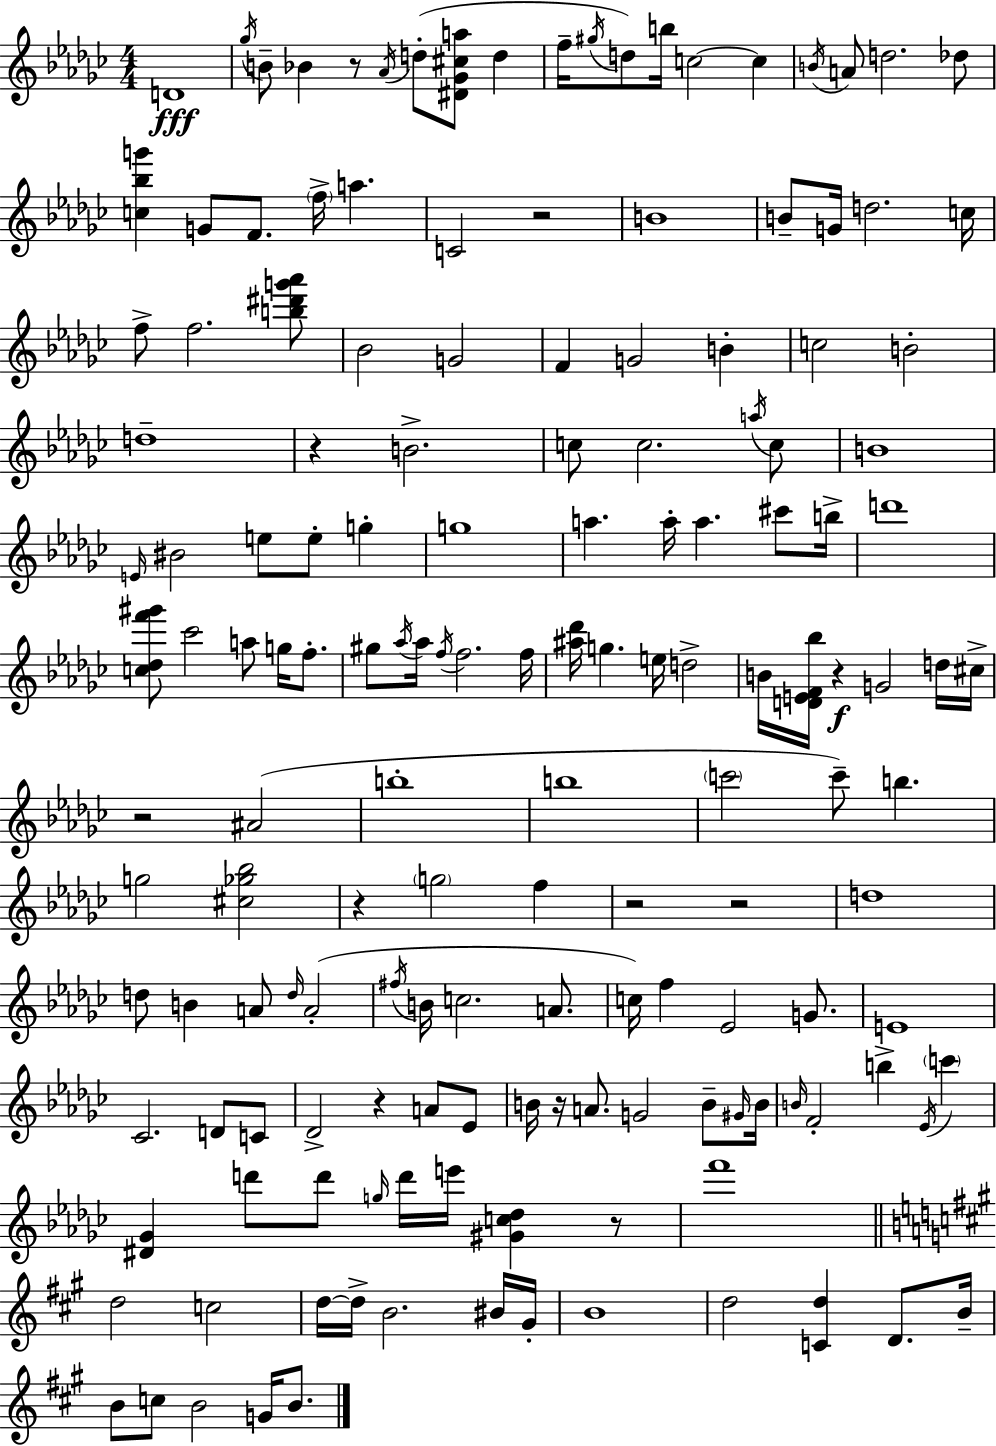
D4/w {Gb5/s} B4/e Bb4/q R/e {Ab4/s} D5/e [D#4,Gb4,C#5,A5]/e D5/q F5/s {G#5/s} D5/e B5/s C5/h C5/q {B4/s} A4/e D5/h. Db5/e [C5,Bb5,G6]/q G4/e F4/e. F5/s A5/q. C4/h R/h B4/w B4/e G4/s D5/h. C5/s F5/e F5/h. [B5,D#6,G6,Ab6]/e Bb4/h G4/h F4/q G4/h B4/q C5/h B4/h D5/w R/q B4/h. C5/e C5/h. {A5/s} C5/e B4/w {E4/s} B#4/h E5/e E5/e G5/q G5/w A5/q. A5/s A5/q. C#6/e B5/s D6/w [C5,Db5,F6,G#6]/e Cb6/h A5/e G5/s F5/e. G#5/e {Ab5/s} Ab5/s {F5/s} F5/h. F5/s [A#5,Db6]/s G5/q. E5/s D5/h B4/s [D4,E4,F4,Bb5]/s R/q G4/h D5/s C#5/s R/h A#4/h B5/w B5/w C6/h C6/e B5/q. G5/h [C#5,Gb5,Bb5]/h R/q G5/h F5/q R/h R/h D5/w D5/e B4/q A4/e {D5/s} A4/h {F#5/s} B4/s C5/h. A4/e. C5/s F5/q Eb4/h G4/e. E4/w Cb4/h. D4/e C4/e Db4/h R/q A4/e Eb4/e B4/s R/s A4/e. G4/h B4/e {G#4/s} B4/s {B4/s} F4/h B5/q {Eb4/s} C6/q [D#4,Gb4]/q D6/e D6/e {G5/s} D6/s E6/s [G#4,C5,Db5]/q R/e F6/w D5/h C5/h D5/s D5/s B4/h. B#4/s G#4/s B4/w D5/h [C4,D5]/q D4/e. B4/s B4/e C5/e B4/h G4/s B4/e.